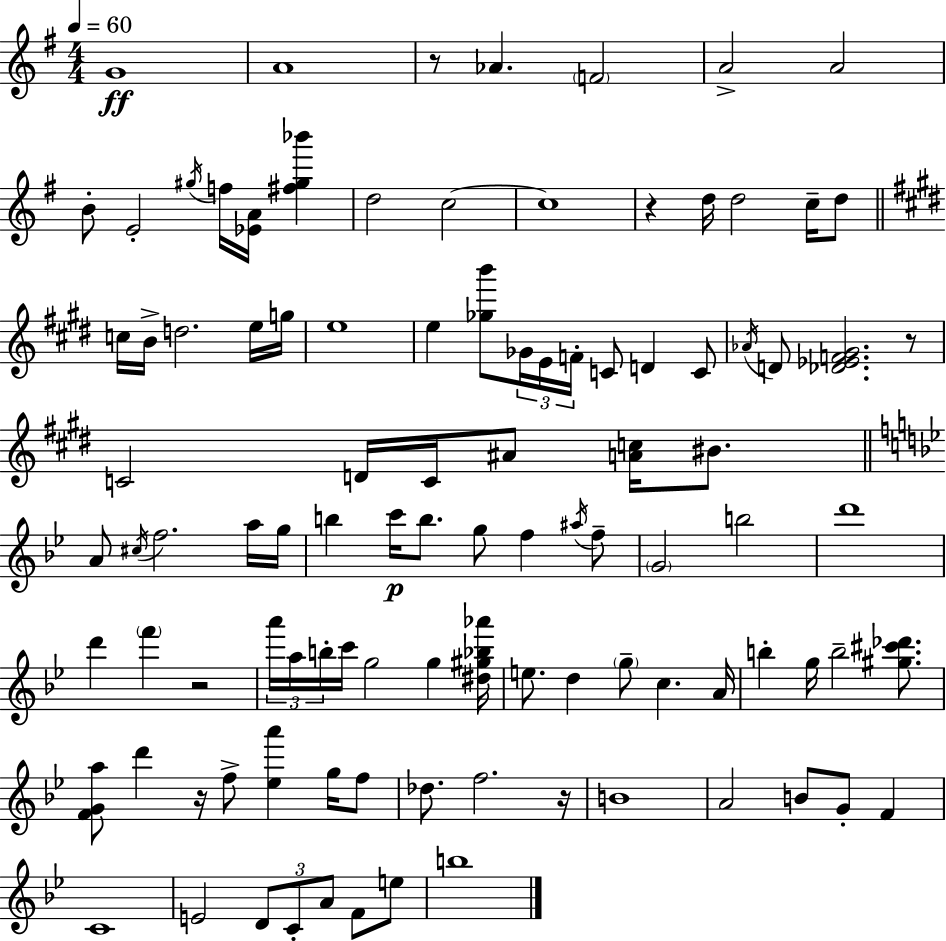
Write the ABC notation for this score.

X:1
T:
M:4/4
L:1/8
Q:1/4=60
K:Em
!ff!G8 | A8 | z _A3 =F4 | !accent!A4 A4 |
.B .E4 {/^g/2} =f/2 [_EA]/2 [^f^g_b']2 | d4 c4- | c8 | z2 d/2 d4 !tenuto!c/2 d ||
K:E
=c/2 !accent!B/2 =d6 e/2 =g/2 | e8 | e2 [_gb'] (3_G/2 E/2 .=F/2 =C =D2 =C | {/_A/2} =D [_D_E=FG]6 z |
=C4 =D/2 =C/2 ^A [=A=c]/2 ^B3/2 ||
K:Bb
A {/^c/2} f6 a/2 g/2 | =b2 !p!c'/2 =b3/2 g f2 {/^a/2} !tenuto!f | G4 =b4 | d'8 |
d'2 f'2 z4 | (3a'/2 a/2 .=b/2 c'/2 g4 g2 [^d^g_b_a']/2 | =e3/2 d2 !tenuto!g c3 A/2 | .=b2 g/2 !tenuto!=b4 [^g^c'_d']3/2 |
[FGa] d'2 z/2 !accent!f [ea']2 g/2 f | _d3/2 f6 z/2 | =B8 | A4 =B .G F2 |
C8 | =E4 (3D .C A F =e | =b8 |]